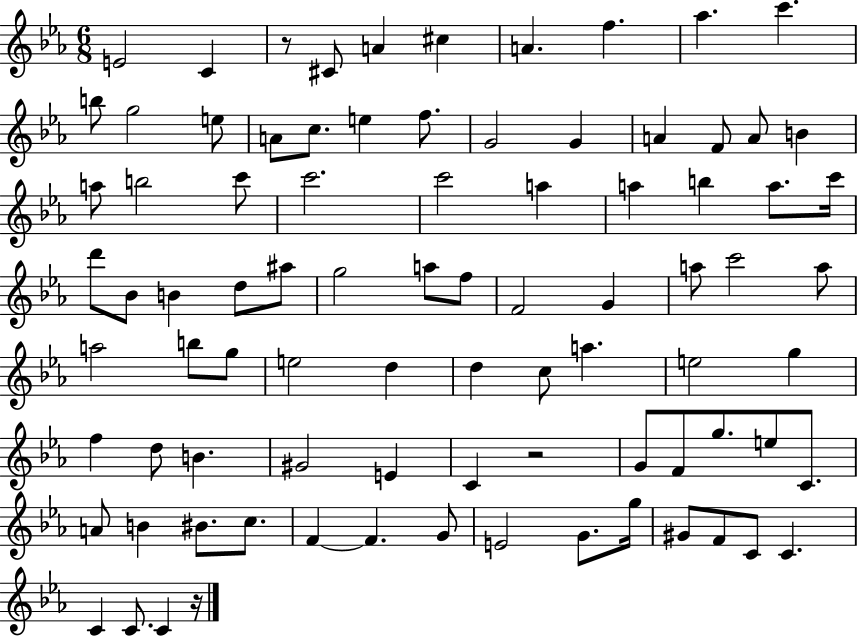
{
  \clef treble
  \numericTimeSignature
  \time 6/8
  \key ees \major
  e'2 c'4 | r8 cis'8 a'4 cis''4 | a'4. f''4. | aes''4. c'''4. | \break b''8 g''2 e''8 | a'8 c''8. e''4 f''8. | g'2 g'4 | a'4 f'8 a'8 b'4 | \break a''8 b''2 c'''8 | c'''2. | c'''2 a''4 | a''4 b''4 a''8. c'''16 | \break d'''8 bes'8 b'4 d''8 ais''8 | g''2 a''8 f''8 | f'2 g'4 | a''8 c'''2 a''8 | \break a''2 b''8 g''8 | e''2 d''4 | d''4 c''8 a''4. | e''2 g''4 | \break f''4 d''8 b'4. | gis'2 e'4 | c'4 r2 | g'8 f'8 g''8. e''8 c'8. | \break a'8 b'4 bis'8. c''8. | f'4~ f'4. g'8 | e'2 g'8. g''16 | gis'8 f'8 c'8 c'4. | \break c'4 c'8. c'4 r16 | \bar "|."
}